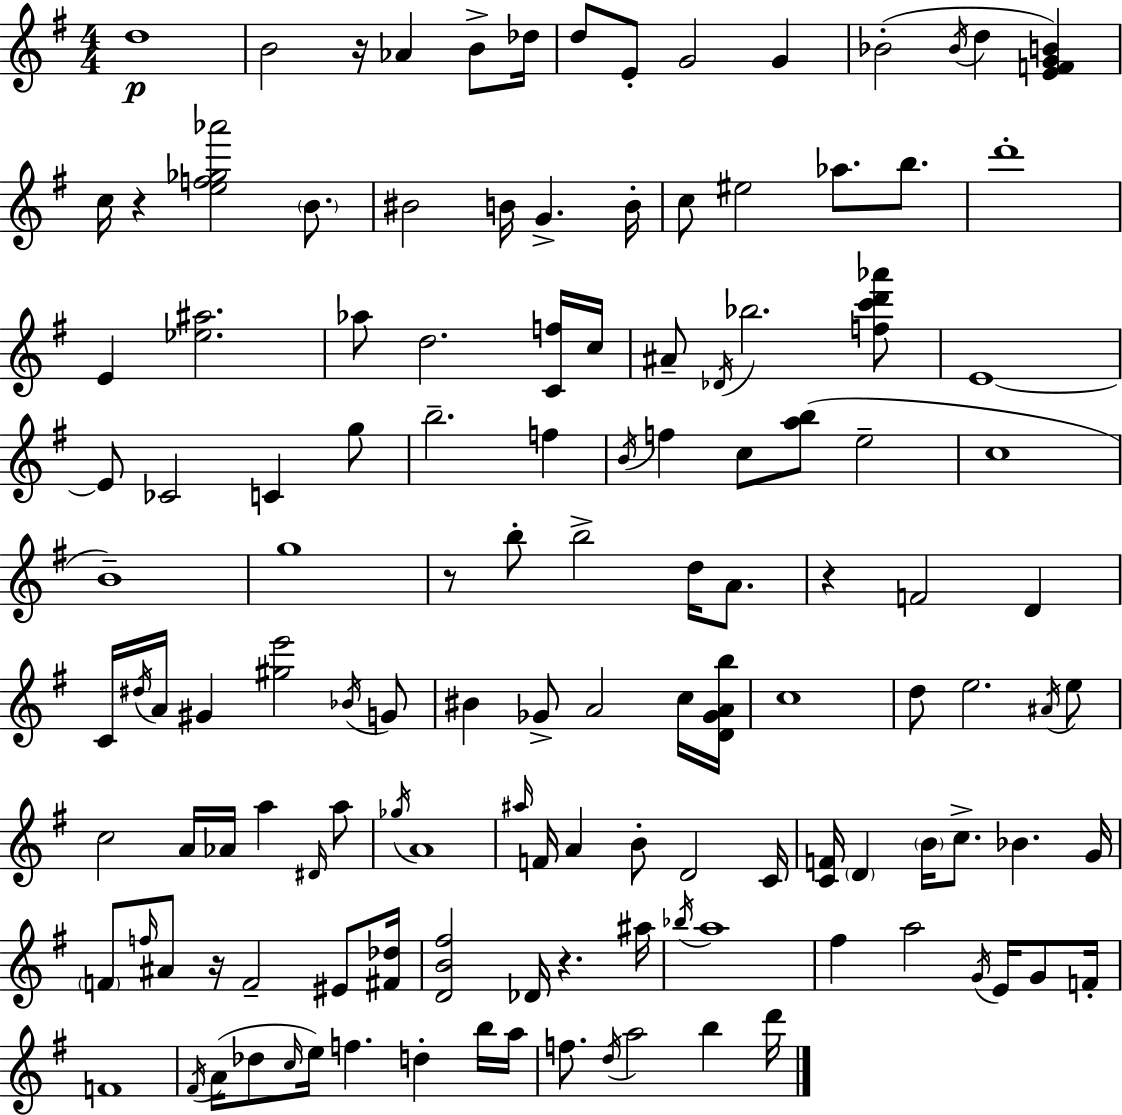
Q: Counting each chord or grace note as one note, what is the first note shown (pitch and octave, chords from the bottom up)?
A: D5